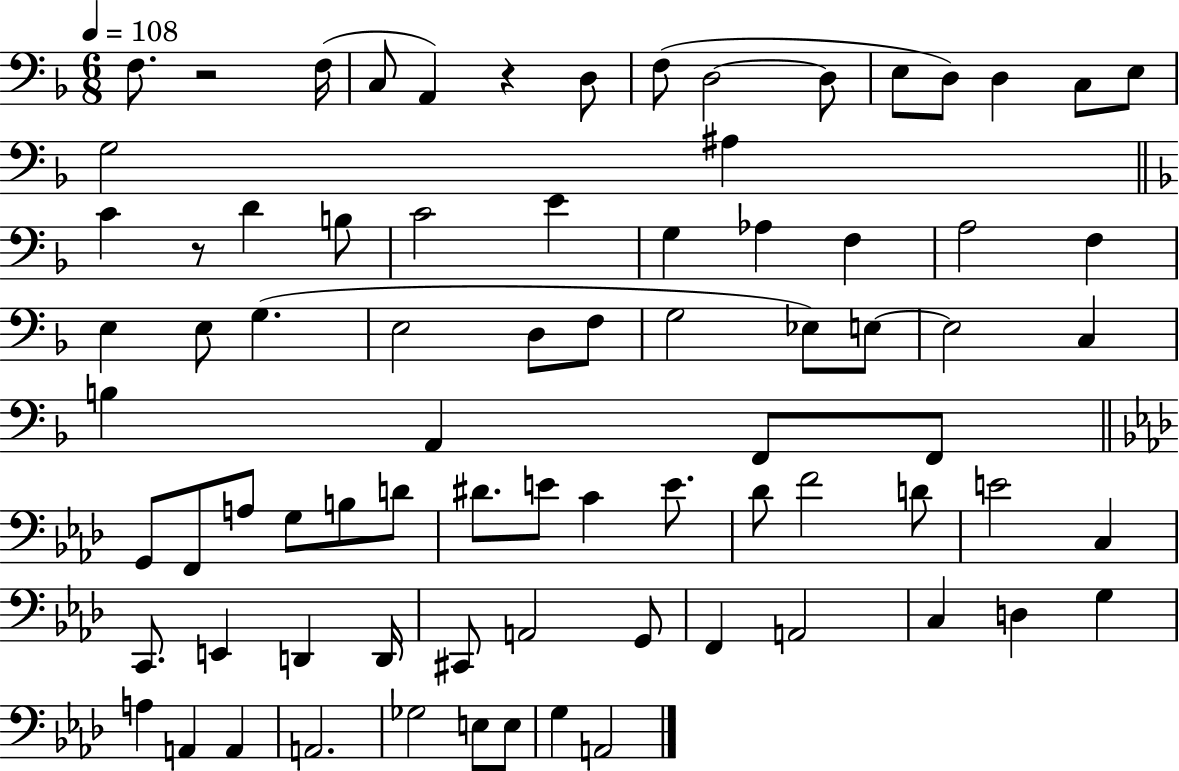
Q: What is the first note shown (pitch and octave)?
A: F3